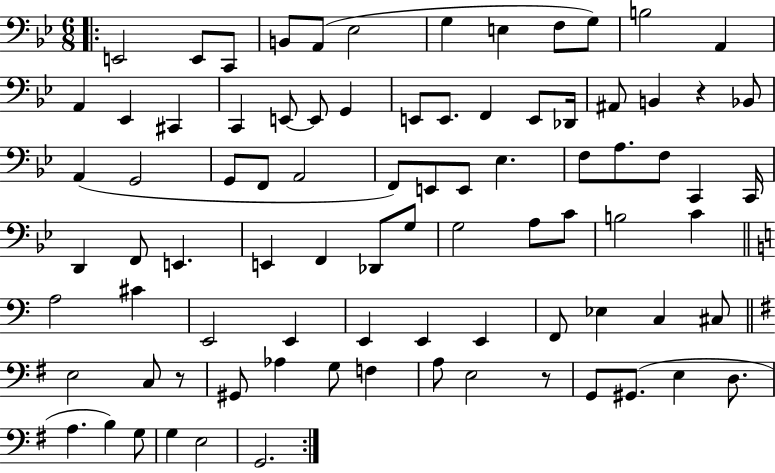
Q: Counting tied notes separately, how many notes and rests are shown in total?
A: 85